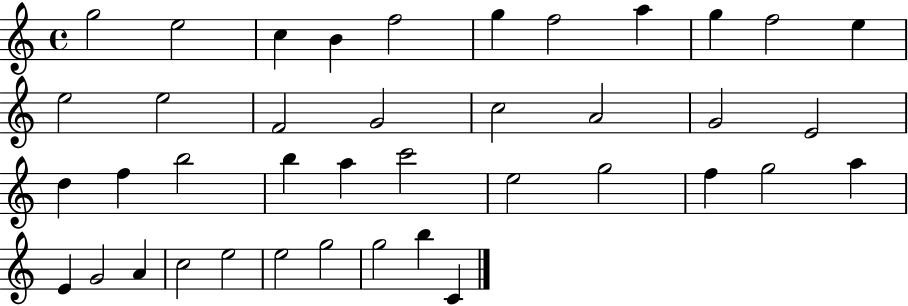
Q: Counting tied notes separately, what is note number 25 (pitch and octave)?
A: C6